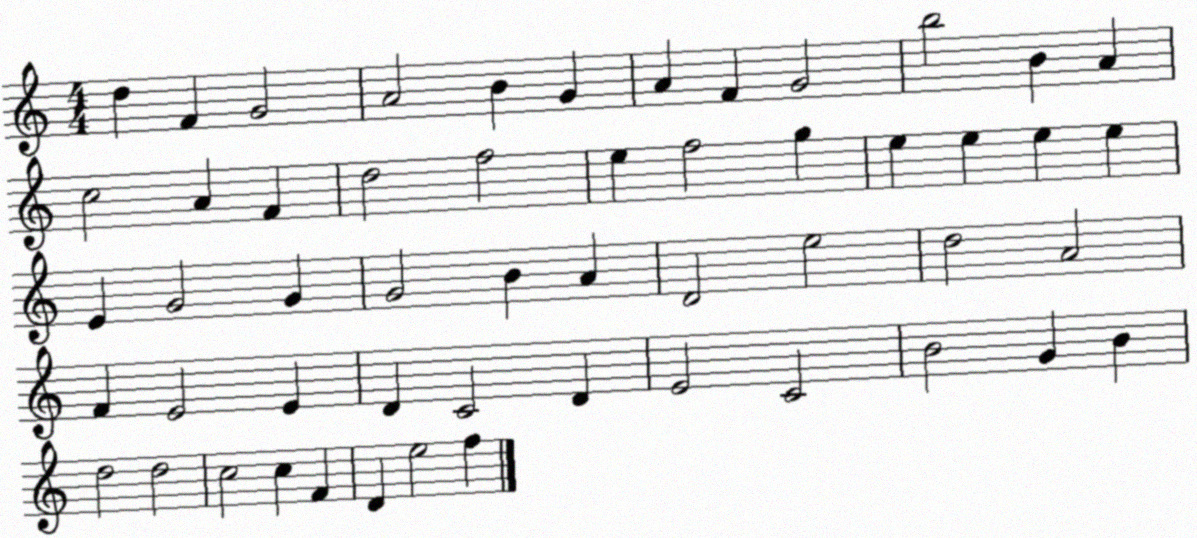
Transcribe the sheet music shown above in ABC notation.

X:1
T:
M:4/4
L:1/8
K:C
d2 F2 G4 | A4 B2 G2 | A2 F2 G4 | b4 B2 A2 |
c4 A2 F2 | d4 f4 | e2 f4 g2 | e2 e2 e2 e2 |
E2 G4 G2 | G4 B2 A2 | D4 e4 | d4 A4 |
F2 E4 E2 | D2 C4 D2 | E4 C4 | B4 G2 B2 |
d4 d4 | c4 c2 F2 | D2 e4 f2 |]